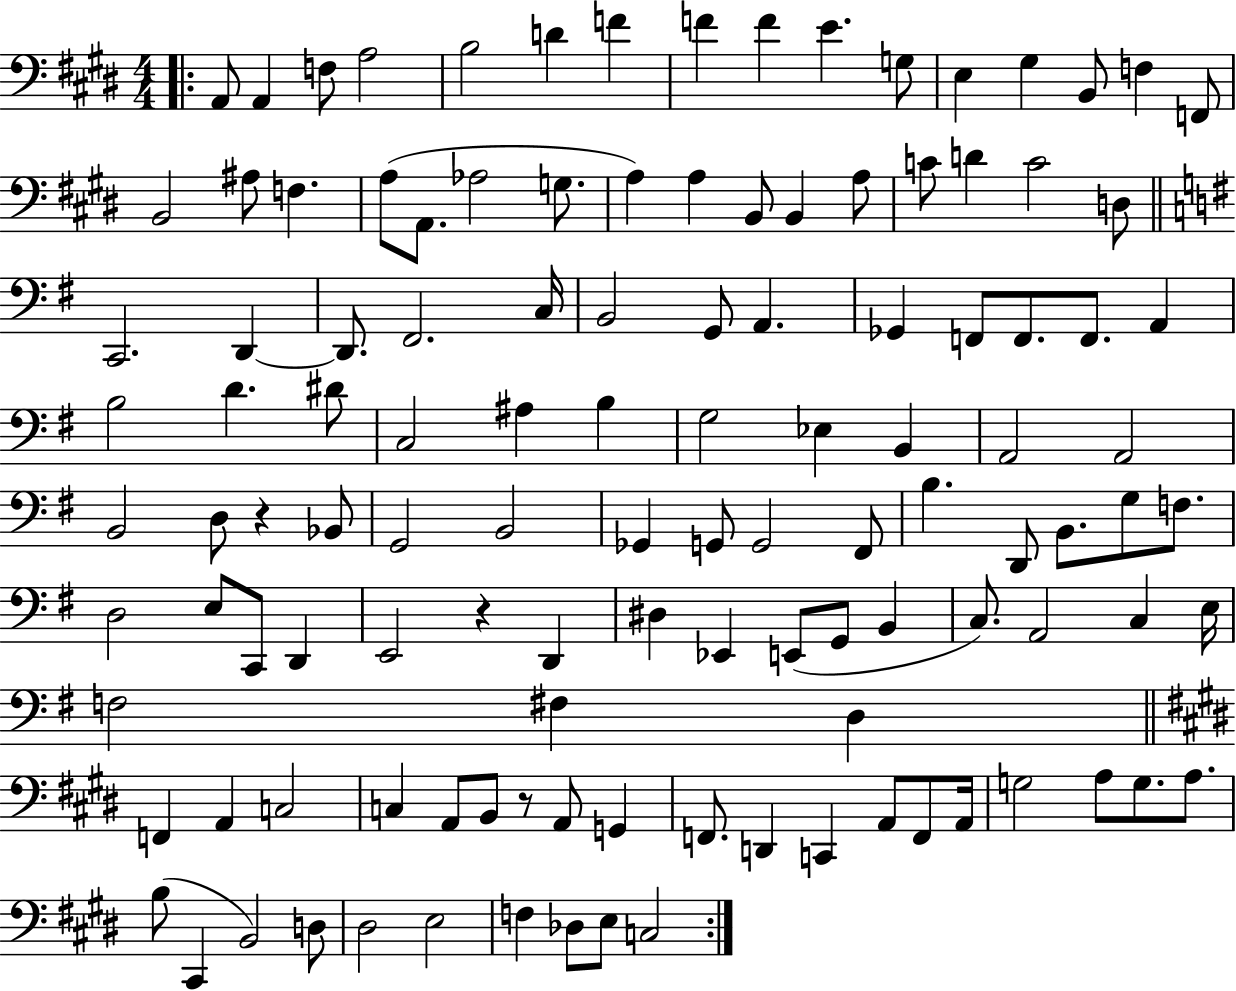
{
  \clef bass
  \numericTimeSignature
  \time 4/4
  \key e \major
  \repeat volta 2 { \bar ".|:" a,8 a,4 f8 a2 | b2 d'4 f'4 | f'4 f'4 e'4. g8 | e4 gis4 b,8 f4 f,8 | \break b,2 ais8 f4. | a8( a,8. aes2 g8. | a4) a4 b,8 b,4 a8 | c'8 d'4 c'2 d8 | \break \bar "||" \break \key e \minor c,2. d,4~ | d,8. fis,2. c16 | b,2 g,8 a,4. | ges,4 f,8 f,8. f,8. a,4 | \break b2 d'4. dis'8 | c2 ais4 b4 | g2 ees4 b,4 | a,2 a,2 | \break b,2 d8 r4 bes,8 | g,2 b,2 | ges,4 g,8 g,2 fis,8 | b4. d,8 b,8. g8 f8. | \break d2 e8 c,8 d,4 | e,2 r4 d,4 | dis4 ees,4 e,8( g,8 b,4 | c8.) a,2 c4 e16 | \break f2 fis4 d4 | \bar "||" \break \key e \major f,4 a,4 c2 | c4 a,8 b,8 r8 a,8 g,4 | f,8. d,4 c,4 a,8 f,8 a,16 | g2 a8 g8. a8. | \break b8( cis,4 b,2) d8 | dis2 e2 | f4 des8 e8 c2 | }
}